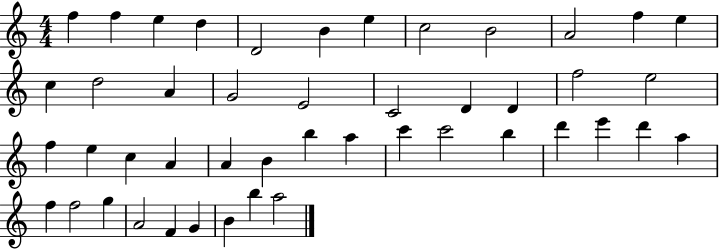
{
  \clef treble
  \numericTimeSignature
  \time 4/4
  \key c \major
  f''4 f''4 e''4 d''4 | d'2 b'4 e''4 | c''2 b'2 | a'2 f''4 e''4 | \break c''4 d''2 a'4 | g'2 e'2 | c'2 d'4 d'4 | f''2 e''2 | \break f''4 e''4 c''4 a'4 | a'4 b'4 b''4 a''4 | c'''4 c'''2 b''4 | d'''4 e'''4 d'''4 a''4 | \break f''4 f''2 g''4 | a'2 f'4 g'4 | b'4 b''4 a''2 | \bar "|."
}